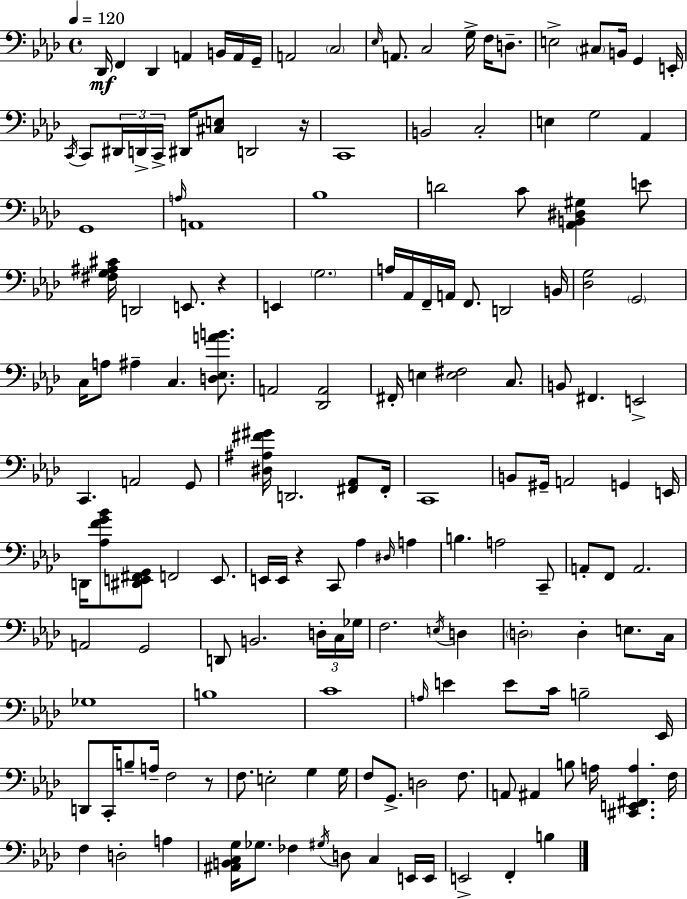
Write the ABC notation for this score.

X:1
T:
M:C
L:1/8
Q:1/4=120
K:Ab clef=bass
!mf!D,,/2 F,,2 D,,2 =A,,2 =B,,/2 =A,,/2 !tenuto!G,,/2 | =A,,4 C,4 | {E,/2} =A,,3/2 C,4 !accent!G,/2 F,/2 !tenuto!=D,3/2 | !accent!=E,4 ^C, =B,,/2 G,,2 .=E,,/2 |
{/C,,/2} C,, (3^D,,/2 !accent!=D,,/2 !accent!C,,/2 ^D,,/2 [^C,=E,] =D,,4 z/2 | C,,8 | =B,,4 .C,4 | =E,2 G,4 A,,2 |
G,,8 | {=A,/2} =A,,8 | B,8 | =D4 C [A,,=B,,^D,^G,]2 =E |
[^F,G,^A,^C]/2 =D,,4 =E,,3/2 z2 | =E,,2 G,6 | =A,/2 _A,,/2 !tenuto!F,,/2 =A,,/2 F,,3/2 =D,,4 =B,,/2 | [D,G,]4 G,,4 |
C,/2 =A, !tenuto!^A,2 C,3 [=D,E,=A=B]3/2 | =A,,4 [D,,=A,,]4 | .^F,,/2 =E,2 [=E,^F,]4 C,3/2 | =B,, ^F,,3 !accent!=E,,4 |
C,,3 =A,,4 G,, | [^D,^A,^F^G]/2 =D,,6 [^F,,_A,,] .^F,,/2 | C,,8 | =B,, !tenuto!^G,,/2 =A,,4 =G,,2 =E,,/2 |
=D,,/2 [A,FGB] [^D,,=E,,^F,,G,,] =F,,4 =E,,3/2 | =E,,/2 =E,,/2 z2 C,, A,2 {^D,/2} =A,2 | =B,3 =A,4 !tenuto!C,, | .=A,, F,, =A,,6 |
=A,,4 G,,4 | =D,, =B,,6 (3.=D,/2 C,/2 _G,/2 | F,6 {/=E,/2} =D,2 | .=D,4 .=D,2 =E,3/2 C,/2 |
_G,8 | =B,8 | C8 | {=A,/2} =E2 =E C/2 !tenuto!=B,4 _E,,/2 |
=D,, .C,,/2 !tenuto!=B, !tenuto!=A,/2 F,4 z | F,3/2 .=E,4 G,2 G,/2 | F, !accent!G,,3/2 =D,4 F,3/2 | =A,, ^A,,2 =B, =A,/2 [^C,,=E,,^F,,=A,]3 =F,/2 |
F,2 .=D,4 =A,2 | [^A,,=B,,C,G,]/2 _G,3/2 _F,2 {/^G,/2} =D, C,2 =E,,/2 =E,,/2 | !accent!=E,,4 .F,,2 =B,2 |]